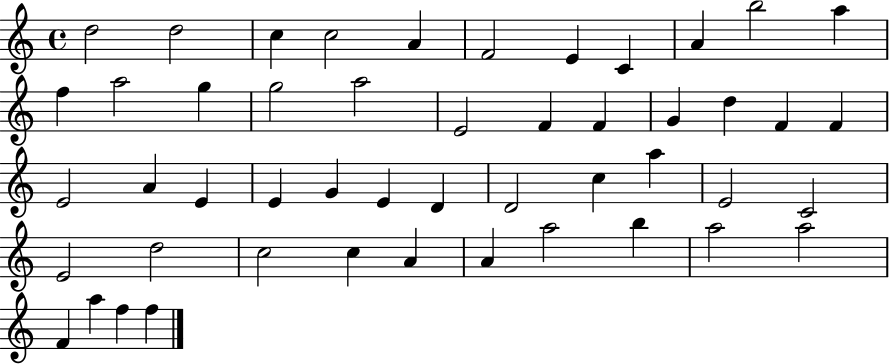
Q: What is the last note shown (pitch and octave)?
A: F5